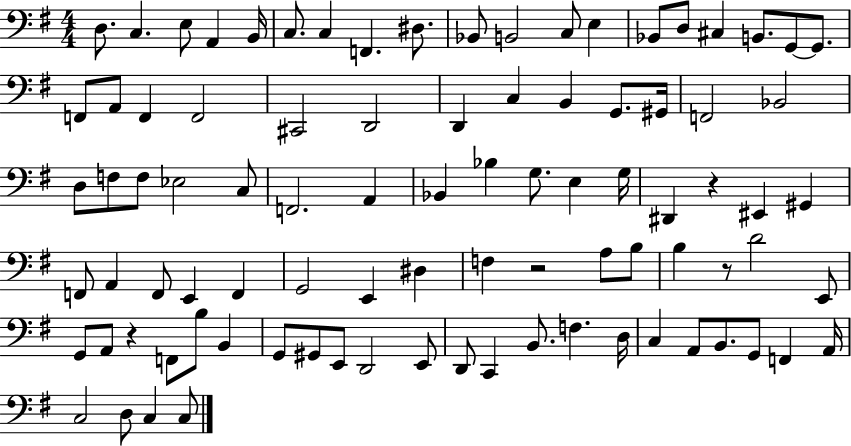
{
  \clef bass
  \numericTimeSignature
  \time 4/4
  \key g \major
  d8. c4. e8 a,4 b,16 | c8. c4 f,4. dis8. | bes,8 b,2 c8 e4 | bes,8 d8 cis4 b,8. g,8~ g,8. | \break f,8 a,8 f,4 f,2 | cis,2 d,2 | d,4 c4 b,4 g,8. gis,16 | f,2 bes,2 | \break d8 f8 f8 ees2 c8 | f,2. a,4 | bes,4 bes4 g8. e4 g16 | dis,4 r4 eis,4 gis,4 | \break f,8 a,4 f,8 e,4 f,4 | g,2 e,4 dis4 | f4 r2 a8 b8 | b4 r8 d'2 e,8 | \break g,8 a,8 r4 f,8 b8 b,4 | g,8 gis,8 e,8 d,2 e,8 | d,8 c,4 b,8. f4. d16 | c4 a,8 b,8. g,8 f,4 a,16 | \break c2 d8 c4 c8 | \bar "|."
}